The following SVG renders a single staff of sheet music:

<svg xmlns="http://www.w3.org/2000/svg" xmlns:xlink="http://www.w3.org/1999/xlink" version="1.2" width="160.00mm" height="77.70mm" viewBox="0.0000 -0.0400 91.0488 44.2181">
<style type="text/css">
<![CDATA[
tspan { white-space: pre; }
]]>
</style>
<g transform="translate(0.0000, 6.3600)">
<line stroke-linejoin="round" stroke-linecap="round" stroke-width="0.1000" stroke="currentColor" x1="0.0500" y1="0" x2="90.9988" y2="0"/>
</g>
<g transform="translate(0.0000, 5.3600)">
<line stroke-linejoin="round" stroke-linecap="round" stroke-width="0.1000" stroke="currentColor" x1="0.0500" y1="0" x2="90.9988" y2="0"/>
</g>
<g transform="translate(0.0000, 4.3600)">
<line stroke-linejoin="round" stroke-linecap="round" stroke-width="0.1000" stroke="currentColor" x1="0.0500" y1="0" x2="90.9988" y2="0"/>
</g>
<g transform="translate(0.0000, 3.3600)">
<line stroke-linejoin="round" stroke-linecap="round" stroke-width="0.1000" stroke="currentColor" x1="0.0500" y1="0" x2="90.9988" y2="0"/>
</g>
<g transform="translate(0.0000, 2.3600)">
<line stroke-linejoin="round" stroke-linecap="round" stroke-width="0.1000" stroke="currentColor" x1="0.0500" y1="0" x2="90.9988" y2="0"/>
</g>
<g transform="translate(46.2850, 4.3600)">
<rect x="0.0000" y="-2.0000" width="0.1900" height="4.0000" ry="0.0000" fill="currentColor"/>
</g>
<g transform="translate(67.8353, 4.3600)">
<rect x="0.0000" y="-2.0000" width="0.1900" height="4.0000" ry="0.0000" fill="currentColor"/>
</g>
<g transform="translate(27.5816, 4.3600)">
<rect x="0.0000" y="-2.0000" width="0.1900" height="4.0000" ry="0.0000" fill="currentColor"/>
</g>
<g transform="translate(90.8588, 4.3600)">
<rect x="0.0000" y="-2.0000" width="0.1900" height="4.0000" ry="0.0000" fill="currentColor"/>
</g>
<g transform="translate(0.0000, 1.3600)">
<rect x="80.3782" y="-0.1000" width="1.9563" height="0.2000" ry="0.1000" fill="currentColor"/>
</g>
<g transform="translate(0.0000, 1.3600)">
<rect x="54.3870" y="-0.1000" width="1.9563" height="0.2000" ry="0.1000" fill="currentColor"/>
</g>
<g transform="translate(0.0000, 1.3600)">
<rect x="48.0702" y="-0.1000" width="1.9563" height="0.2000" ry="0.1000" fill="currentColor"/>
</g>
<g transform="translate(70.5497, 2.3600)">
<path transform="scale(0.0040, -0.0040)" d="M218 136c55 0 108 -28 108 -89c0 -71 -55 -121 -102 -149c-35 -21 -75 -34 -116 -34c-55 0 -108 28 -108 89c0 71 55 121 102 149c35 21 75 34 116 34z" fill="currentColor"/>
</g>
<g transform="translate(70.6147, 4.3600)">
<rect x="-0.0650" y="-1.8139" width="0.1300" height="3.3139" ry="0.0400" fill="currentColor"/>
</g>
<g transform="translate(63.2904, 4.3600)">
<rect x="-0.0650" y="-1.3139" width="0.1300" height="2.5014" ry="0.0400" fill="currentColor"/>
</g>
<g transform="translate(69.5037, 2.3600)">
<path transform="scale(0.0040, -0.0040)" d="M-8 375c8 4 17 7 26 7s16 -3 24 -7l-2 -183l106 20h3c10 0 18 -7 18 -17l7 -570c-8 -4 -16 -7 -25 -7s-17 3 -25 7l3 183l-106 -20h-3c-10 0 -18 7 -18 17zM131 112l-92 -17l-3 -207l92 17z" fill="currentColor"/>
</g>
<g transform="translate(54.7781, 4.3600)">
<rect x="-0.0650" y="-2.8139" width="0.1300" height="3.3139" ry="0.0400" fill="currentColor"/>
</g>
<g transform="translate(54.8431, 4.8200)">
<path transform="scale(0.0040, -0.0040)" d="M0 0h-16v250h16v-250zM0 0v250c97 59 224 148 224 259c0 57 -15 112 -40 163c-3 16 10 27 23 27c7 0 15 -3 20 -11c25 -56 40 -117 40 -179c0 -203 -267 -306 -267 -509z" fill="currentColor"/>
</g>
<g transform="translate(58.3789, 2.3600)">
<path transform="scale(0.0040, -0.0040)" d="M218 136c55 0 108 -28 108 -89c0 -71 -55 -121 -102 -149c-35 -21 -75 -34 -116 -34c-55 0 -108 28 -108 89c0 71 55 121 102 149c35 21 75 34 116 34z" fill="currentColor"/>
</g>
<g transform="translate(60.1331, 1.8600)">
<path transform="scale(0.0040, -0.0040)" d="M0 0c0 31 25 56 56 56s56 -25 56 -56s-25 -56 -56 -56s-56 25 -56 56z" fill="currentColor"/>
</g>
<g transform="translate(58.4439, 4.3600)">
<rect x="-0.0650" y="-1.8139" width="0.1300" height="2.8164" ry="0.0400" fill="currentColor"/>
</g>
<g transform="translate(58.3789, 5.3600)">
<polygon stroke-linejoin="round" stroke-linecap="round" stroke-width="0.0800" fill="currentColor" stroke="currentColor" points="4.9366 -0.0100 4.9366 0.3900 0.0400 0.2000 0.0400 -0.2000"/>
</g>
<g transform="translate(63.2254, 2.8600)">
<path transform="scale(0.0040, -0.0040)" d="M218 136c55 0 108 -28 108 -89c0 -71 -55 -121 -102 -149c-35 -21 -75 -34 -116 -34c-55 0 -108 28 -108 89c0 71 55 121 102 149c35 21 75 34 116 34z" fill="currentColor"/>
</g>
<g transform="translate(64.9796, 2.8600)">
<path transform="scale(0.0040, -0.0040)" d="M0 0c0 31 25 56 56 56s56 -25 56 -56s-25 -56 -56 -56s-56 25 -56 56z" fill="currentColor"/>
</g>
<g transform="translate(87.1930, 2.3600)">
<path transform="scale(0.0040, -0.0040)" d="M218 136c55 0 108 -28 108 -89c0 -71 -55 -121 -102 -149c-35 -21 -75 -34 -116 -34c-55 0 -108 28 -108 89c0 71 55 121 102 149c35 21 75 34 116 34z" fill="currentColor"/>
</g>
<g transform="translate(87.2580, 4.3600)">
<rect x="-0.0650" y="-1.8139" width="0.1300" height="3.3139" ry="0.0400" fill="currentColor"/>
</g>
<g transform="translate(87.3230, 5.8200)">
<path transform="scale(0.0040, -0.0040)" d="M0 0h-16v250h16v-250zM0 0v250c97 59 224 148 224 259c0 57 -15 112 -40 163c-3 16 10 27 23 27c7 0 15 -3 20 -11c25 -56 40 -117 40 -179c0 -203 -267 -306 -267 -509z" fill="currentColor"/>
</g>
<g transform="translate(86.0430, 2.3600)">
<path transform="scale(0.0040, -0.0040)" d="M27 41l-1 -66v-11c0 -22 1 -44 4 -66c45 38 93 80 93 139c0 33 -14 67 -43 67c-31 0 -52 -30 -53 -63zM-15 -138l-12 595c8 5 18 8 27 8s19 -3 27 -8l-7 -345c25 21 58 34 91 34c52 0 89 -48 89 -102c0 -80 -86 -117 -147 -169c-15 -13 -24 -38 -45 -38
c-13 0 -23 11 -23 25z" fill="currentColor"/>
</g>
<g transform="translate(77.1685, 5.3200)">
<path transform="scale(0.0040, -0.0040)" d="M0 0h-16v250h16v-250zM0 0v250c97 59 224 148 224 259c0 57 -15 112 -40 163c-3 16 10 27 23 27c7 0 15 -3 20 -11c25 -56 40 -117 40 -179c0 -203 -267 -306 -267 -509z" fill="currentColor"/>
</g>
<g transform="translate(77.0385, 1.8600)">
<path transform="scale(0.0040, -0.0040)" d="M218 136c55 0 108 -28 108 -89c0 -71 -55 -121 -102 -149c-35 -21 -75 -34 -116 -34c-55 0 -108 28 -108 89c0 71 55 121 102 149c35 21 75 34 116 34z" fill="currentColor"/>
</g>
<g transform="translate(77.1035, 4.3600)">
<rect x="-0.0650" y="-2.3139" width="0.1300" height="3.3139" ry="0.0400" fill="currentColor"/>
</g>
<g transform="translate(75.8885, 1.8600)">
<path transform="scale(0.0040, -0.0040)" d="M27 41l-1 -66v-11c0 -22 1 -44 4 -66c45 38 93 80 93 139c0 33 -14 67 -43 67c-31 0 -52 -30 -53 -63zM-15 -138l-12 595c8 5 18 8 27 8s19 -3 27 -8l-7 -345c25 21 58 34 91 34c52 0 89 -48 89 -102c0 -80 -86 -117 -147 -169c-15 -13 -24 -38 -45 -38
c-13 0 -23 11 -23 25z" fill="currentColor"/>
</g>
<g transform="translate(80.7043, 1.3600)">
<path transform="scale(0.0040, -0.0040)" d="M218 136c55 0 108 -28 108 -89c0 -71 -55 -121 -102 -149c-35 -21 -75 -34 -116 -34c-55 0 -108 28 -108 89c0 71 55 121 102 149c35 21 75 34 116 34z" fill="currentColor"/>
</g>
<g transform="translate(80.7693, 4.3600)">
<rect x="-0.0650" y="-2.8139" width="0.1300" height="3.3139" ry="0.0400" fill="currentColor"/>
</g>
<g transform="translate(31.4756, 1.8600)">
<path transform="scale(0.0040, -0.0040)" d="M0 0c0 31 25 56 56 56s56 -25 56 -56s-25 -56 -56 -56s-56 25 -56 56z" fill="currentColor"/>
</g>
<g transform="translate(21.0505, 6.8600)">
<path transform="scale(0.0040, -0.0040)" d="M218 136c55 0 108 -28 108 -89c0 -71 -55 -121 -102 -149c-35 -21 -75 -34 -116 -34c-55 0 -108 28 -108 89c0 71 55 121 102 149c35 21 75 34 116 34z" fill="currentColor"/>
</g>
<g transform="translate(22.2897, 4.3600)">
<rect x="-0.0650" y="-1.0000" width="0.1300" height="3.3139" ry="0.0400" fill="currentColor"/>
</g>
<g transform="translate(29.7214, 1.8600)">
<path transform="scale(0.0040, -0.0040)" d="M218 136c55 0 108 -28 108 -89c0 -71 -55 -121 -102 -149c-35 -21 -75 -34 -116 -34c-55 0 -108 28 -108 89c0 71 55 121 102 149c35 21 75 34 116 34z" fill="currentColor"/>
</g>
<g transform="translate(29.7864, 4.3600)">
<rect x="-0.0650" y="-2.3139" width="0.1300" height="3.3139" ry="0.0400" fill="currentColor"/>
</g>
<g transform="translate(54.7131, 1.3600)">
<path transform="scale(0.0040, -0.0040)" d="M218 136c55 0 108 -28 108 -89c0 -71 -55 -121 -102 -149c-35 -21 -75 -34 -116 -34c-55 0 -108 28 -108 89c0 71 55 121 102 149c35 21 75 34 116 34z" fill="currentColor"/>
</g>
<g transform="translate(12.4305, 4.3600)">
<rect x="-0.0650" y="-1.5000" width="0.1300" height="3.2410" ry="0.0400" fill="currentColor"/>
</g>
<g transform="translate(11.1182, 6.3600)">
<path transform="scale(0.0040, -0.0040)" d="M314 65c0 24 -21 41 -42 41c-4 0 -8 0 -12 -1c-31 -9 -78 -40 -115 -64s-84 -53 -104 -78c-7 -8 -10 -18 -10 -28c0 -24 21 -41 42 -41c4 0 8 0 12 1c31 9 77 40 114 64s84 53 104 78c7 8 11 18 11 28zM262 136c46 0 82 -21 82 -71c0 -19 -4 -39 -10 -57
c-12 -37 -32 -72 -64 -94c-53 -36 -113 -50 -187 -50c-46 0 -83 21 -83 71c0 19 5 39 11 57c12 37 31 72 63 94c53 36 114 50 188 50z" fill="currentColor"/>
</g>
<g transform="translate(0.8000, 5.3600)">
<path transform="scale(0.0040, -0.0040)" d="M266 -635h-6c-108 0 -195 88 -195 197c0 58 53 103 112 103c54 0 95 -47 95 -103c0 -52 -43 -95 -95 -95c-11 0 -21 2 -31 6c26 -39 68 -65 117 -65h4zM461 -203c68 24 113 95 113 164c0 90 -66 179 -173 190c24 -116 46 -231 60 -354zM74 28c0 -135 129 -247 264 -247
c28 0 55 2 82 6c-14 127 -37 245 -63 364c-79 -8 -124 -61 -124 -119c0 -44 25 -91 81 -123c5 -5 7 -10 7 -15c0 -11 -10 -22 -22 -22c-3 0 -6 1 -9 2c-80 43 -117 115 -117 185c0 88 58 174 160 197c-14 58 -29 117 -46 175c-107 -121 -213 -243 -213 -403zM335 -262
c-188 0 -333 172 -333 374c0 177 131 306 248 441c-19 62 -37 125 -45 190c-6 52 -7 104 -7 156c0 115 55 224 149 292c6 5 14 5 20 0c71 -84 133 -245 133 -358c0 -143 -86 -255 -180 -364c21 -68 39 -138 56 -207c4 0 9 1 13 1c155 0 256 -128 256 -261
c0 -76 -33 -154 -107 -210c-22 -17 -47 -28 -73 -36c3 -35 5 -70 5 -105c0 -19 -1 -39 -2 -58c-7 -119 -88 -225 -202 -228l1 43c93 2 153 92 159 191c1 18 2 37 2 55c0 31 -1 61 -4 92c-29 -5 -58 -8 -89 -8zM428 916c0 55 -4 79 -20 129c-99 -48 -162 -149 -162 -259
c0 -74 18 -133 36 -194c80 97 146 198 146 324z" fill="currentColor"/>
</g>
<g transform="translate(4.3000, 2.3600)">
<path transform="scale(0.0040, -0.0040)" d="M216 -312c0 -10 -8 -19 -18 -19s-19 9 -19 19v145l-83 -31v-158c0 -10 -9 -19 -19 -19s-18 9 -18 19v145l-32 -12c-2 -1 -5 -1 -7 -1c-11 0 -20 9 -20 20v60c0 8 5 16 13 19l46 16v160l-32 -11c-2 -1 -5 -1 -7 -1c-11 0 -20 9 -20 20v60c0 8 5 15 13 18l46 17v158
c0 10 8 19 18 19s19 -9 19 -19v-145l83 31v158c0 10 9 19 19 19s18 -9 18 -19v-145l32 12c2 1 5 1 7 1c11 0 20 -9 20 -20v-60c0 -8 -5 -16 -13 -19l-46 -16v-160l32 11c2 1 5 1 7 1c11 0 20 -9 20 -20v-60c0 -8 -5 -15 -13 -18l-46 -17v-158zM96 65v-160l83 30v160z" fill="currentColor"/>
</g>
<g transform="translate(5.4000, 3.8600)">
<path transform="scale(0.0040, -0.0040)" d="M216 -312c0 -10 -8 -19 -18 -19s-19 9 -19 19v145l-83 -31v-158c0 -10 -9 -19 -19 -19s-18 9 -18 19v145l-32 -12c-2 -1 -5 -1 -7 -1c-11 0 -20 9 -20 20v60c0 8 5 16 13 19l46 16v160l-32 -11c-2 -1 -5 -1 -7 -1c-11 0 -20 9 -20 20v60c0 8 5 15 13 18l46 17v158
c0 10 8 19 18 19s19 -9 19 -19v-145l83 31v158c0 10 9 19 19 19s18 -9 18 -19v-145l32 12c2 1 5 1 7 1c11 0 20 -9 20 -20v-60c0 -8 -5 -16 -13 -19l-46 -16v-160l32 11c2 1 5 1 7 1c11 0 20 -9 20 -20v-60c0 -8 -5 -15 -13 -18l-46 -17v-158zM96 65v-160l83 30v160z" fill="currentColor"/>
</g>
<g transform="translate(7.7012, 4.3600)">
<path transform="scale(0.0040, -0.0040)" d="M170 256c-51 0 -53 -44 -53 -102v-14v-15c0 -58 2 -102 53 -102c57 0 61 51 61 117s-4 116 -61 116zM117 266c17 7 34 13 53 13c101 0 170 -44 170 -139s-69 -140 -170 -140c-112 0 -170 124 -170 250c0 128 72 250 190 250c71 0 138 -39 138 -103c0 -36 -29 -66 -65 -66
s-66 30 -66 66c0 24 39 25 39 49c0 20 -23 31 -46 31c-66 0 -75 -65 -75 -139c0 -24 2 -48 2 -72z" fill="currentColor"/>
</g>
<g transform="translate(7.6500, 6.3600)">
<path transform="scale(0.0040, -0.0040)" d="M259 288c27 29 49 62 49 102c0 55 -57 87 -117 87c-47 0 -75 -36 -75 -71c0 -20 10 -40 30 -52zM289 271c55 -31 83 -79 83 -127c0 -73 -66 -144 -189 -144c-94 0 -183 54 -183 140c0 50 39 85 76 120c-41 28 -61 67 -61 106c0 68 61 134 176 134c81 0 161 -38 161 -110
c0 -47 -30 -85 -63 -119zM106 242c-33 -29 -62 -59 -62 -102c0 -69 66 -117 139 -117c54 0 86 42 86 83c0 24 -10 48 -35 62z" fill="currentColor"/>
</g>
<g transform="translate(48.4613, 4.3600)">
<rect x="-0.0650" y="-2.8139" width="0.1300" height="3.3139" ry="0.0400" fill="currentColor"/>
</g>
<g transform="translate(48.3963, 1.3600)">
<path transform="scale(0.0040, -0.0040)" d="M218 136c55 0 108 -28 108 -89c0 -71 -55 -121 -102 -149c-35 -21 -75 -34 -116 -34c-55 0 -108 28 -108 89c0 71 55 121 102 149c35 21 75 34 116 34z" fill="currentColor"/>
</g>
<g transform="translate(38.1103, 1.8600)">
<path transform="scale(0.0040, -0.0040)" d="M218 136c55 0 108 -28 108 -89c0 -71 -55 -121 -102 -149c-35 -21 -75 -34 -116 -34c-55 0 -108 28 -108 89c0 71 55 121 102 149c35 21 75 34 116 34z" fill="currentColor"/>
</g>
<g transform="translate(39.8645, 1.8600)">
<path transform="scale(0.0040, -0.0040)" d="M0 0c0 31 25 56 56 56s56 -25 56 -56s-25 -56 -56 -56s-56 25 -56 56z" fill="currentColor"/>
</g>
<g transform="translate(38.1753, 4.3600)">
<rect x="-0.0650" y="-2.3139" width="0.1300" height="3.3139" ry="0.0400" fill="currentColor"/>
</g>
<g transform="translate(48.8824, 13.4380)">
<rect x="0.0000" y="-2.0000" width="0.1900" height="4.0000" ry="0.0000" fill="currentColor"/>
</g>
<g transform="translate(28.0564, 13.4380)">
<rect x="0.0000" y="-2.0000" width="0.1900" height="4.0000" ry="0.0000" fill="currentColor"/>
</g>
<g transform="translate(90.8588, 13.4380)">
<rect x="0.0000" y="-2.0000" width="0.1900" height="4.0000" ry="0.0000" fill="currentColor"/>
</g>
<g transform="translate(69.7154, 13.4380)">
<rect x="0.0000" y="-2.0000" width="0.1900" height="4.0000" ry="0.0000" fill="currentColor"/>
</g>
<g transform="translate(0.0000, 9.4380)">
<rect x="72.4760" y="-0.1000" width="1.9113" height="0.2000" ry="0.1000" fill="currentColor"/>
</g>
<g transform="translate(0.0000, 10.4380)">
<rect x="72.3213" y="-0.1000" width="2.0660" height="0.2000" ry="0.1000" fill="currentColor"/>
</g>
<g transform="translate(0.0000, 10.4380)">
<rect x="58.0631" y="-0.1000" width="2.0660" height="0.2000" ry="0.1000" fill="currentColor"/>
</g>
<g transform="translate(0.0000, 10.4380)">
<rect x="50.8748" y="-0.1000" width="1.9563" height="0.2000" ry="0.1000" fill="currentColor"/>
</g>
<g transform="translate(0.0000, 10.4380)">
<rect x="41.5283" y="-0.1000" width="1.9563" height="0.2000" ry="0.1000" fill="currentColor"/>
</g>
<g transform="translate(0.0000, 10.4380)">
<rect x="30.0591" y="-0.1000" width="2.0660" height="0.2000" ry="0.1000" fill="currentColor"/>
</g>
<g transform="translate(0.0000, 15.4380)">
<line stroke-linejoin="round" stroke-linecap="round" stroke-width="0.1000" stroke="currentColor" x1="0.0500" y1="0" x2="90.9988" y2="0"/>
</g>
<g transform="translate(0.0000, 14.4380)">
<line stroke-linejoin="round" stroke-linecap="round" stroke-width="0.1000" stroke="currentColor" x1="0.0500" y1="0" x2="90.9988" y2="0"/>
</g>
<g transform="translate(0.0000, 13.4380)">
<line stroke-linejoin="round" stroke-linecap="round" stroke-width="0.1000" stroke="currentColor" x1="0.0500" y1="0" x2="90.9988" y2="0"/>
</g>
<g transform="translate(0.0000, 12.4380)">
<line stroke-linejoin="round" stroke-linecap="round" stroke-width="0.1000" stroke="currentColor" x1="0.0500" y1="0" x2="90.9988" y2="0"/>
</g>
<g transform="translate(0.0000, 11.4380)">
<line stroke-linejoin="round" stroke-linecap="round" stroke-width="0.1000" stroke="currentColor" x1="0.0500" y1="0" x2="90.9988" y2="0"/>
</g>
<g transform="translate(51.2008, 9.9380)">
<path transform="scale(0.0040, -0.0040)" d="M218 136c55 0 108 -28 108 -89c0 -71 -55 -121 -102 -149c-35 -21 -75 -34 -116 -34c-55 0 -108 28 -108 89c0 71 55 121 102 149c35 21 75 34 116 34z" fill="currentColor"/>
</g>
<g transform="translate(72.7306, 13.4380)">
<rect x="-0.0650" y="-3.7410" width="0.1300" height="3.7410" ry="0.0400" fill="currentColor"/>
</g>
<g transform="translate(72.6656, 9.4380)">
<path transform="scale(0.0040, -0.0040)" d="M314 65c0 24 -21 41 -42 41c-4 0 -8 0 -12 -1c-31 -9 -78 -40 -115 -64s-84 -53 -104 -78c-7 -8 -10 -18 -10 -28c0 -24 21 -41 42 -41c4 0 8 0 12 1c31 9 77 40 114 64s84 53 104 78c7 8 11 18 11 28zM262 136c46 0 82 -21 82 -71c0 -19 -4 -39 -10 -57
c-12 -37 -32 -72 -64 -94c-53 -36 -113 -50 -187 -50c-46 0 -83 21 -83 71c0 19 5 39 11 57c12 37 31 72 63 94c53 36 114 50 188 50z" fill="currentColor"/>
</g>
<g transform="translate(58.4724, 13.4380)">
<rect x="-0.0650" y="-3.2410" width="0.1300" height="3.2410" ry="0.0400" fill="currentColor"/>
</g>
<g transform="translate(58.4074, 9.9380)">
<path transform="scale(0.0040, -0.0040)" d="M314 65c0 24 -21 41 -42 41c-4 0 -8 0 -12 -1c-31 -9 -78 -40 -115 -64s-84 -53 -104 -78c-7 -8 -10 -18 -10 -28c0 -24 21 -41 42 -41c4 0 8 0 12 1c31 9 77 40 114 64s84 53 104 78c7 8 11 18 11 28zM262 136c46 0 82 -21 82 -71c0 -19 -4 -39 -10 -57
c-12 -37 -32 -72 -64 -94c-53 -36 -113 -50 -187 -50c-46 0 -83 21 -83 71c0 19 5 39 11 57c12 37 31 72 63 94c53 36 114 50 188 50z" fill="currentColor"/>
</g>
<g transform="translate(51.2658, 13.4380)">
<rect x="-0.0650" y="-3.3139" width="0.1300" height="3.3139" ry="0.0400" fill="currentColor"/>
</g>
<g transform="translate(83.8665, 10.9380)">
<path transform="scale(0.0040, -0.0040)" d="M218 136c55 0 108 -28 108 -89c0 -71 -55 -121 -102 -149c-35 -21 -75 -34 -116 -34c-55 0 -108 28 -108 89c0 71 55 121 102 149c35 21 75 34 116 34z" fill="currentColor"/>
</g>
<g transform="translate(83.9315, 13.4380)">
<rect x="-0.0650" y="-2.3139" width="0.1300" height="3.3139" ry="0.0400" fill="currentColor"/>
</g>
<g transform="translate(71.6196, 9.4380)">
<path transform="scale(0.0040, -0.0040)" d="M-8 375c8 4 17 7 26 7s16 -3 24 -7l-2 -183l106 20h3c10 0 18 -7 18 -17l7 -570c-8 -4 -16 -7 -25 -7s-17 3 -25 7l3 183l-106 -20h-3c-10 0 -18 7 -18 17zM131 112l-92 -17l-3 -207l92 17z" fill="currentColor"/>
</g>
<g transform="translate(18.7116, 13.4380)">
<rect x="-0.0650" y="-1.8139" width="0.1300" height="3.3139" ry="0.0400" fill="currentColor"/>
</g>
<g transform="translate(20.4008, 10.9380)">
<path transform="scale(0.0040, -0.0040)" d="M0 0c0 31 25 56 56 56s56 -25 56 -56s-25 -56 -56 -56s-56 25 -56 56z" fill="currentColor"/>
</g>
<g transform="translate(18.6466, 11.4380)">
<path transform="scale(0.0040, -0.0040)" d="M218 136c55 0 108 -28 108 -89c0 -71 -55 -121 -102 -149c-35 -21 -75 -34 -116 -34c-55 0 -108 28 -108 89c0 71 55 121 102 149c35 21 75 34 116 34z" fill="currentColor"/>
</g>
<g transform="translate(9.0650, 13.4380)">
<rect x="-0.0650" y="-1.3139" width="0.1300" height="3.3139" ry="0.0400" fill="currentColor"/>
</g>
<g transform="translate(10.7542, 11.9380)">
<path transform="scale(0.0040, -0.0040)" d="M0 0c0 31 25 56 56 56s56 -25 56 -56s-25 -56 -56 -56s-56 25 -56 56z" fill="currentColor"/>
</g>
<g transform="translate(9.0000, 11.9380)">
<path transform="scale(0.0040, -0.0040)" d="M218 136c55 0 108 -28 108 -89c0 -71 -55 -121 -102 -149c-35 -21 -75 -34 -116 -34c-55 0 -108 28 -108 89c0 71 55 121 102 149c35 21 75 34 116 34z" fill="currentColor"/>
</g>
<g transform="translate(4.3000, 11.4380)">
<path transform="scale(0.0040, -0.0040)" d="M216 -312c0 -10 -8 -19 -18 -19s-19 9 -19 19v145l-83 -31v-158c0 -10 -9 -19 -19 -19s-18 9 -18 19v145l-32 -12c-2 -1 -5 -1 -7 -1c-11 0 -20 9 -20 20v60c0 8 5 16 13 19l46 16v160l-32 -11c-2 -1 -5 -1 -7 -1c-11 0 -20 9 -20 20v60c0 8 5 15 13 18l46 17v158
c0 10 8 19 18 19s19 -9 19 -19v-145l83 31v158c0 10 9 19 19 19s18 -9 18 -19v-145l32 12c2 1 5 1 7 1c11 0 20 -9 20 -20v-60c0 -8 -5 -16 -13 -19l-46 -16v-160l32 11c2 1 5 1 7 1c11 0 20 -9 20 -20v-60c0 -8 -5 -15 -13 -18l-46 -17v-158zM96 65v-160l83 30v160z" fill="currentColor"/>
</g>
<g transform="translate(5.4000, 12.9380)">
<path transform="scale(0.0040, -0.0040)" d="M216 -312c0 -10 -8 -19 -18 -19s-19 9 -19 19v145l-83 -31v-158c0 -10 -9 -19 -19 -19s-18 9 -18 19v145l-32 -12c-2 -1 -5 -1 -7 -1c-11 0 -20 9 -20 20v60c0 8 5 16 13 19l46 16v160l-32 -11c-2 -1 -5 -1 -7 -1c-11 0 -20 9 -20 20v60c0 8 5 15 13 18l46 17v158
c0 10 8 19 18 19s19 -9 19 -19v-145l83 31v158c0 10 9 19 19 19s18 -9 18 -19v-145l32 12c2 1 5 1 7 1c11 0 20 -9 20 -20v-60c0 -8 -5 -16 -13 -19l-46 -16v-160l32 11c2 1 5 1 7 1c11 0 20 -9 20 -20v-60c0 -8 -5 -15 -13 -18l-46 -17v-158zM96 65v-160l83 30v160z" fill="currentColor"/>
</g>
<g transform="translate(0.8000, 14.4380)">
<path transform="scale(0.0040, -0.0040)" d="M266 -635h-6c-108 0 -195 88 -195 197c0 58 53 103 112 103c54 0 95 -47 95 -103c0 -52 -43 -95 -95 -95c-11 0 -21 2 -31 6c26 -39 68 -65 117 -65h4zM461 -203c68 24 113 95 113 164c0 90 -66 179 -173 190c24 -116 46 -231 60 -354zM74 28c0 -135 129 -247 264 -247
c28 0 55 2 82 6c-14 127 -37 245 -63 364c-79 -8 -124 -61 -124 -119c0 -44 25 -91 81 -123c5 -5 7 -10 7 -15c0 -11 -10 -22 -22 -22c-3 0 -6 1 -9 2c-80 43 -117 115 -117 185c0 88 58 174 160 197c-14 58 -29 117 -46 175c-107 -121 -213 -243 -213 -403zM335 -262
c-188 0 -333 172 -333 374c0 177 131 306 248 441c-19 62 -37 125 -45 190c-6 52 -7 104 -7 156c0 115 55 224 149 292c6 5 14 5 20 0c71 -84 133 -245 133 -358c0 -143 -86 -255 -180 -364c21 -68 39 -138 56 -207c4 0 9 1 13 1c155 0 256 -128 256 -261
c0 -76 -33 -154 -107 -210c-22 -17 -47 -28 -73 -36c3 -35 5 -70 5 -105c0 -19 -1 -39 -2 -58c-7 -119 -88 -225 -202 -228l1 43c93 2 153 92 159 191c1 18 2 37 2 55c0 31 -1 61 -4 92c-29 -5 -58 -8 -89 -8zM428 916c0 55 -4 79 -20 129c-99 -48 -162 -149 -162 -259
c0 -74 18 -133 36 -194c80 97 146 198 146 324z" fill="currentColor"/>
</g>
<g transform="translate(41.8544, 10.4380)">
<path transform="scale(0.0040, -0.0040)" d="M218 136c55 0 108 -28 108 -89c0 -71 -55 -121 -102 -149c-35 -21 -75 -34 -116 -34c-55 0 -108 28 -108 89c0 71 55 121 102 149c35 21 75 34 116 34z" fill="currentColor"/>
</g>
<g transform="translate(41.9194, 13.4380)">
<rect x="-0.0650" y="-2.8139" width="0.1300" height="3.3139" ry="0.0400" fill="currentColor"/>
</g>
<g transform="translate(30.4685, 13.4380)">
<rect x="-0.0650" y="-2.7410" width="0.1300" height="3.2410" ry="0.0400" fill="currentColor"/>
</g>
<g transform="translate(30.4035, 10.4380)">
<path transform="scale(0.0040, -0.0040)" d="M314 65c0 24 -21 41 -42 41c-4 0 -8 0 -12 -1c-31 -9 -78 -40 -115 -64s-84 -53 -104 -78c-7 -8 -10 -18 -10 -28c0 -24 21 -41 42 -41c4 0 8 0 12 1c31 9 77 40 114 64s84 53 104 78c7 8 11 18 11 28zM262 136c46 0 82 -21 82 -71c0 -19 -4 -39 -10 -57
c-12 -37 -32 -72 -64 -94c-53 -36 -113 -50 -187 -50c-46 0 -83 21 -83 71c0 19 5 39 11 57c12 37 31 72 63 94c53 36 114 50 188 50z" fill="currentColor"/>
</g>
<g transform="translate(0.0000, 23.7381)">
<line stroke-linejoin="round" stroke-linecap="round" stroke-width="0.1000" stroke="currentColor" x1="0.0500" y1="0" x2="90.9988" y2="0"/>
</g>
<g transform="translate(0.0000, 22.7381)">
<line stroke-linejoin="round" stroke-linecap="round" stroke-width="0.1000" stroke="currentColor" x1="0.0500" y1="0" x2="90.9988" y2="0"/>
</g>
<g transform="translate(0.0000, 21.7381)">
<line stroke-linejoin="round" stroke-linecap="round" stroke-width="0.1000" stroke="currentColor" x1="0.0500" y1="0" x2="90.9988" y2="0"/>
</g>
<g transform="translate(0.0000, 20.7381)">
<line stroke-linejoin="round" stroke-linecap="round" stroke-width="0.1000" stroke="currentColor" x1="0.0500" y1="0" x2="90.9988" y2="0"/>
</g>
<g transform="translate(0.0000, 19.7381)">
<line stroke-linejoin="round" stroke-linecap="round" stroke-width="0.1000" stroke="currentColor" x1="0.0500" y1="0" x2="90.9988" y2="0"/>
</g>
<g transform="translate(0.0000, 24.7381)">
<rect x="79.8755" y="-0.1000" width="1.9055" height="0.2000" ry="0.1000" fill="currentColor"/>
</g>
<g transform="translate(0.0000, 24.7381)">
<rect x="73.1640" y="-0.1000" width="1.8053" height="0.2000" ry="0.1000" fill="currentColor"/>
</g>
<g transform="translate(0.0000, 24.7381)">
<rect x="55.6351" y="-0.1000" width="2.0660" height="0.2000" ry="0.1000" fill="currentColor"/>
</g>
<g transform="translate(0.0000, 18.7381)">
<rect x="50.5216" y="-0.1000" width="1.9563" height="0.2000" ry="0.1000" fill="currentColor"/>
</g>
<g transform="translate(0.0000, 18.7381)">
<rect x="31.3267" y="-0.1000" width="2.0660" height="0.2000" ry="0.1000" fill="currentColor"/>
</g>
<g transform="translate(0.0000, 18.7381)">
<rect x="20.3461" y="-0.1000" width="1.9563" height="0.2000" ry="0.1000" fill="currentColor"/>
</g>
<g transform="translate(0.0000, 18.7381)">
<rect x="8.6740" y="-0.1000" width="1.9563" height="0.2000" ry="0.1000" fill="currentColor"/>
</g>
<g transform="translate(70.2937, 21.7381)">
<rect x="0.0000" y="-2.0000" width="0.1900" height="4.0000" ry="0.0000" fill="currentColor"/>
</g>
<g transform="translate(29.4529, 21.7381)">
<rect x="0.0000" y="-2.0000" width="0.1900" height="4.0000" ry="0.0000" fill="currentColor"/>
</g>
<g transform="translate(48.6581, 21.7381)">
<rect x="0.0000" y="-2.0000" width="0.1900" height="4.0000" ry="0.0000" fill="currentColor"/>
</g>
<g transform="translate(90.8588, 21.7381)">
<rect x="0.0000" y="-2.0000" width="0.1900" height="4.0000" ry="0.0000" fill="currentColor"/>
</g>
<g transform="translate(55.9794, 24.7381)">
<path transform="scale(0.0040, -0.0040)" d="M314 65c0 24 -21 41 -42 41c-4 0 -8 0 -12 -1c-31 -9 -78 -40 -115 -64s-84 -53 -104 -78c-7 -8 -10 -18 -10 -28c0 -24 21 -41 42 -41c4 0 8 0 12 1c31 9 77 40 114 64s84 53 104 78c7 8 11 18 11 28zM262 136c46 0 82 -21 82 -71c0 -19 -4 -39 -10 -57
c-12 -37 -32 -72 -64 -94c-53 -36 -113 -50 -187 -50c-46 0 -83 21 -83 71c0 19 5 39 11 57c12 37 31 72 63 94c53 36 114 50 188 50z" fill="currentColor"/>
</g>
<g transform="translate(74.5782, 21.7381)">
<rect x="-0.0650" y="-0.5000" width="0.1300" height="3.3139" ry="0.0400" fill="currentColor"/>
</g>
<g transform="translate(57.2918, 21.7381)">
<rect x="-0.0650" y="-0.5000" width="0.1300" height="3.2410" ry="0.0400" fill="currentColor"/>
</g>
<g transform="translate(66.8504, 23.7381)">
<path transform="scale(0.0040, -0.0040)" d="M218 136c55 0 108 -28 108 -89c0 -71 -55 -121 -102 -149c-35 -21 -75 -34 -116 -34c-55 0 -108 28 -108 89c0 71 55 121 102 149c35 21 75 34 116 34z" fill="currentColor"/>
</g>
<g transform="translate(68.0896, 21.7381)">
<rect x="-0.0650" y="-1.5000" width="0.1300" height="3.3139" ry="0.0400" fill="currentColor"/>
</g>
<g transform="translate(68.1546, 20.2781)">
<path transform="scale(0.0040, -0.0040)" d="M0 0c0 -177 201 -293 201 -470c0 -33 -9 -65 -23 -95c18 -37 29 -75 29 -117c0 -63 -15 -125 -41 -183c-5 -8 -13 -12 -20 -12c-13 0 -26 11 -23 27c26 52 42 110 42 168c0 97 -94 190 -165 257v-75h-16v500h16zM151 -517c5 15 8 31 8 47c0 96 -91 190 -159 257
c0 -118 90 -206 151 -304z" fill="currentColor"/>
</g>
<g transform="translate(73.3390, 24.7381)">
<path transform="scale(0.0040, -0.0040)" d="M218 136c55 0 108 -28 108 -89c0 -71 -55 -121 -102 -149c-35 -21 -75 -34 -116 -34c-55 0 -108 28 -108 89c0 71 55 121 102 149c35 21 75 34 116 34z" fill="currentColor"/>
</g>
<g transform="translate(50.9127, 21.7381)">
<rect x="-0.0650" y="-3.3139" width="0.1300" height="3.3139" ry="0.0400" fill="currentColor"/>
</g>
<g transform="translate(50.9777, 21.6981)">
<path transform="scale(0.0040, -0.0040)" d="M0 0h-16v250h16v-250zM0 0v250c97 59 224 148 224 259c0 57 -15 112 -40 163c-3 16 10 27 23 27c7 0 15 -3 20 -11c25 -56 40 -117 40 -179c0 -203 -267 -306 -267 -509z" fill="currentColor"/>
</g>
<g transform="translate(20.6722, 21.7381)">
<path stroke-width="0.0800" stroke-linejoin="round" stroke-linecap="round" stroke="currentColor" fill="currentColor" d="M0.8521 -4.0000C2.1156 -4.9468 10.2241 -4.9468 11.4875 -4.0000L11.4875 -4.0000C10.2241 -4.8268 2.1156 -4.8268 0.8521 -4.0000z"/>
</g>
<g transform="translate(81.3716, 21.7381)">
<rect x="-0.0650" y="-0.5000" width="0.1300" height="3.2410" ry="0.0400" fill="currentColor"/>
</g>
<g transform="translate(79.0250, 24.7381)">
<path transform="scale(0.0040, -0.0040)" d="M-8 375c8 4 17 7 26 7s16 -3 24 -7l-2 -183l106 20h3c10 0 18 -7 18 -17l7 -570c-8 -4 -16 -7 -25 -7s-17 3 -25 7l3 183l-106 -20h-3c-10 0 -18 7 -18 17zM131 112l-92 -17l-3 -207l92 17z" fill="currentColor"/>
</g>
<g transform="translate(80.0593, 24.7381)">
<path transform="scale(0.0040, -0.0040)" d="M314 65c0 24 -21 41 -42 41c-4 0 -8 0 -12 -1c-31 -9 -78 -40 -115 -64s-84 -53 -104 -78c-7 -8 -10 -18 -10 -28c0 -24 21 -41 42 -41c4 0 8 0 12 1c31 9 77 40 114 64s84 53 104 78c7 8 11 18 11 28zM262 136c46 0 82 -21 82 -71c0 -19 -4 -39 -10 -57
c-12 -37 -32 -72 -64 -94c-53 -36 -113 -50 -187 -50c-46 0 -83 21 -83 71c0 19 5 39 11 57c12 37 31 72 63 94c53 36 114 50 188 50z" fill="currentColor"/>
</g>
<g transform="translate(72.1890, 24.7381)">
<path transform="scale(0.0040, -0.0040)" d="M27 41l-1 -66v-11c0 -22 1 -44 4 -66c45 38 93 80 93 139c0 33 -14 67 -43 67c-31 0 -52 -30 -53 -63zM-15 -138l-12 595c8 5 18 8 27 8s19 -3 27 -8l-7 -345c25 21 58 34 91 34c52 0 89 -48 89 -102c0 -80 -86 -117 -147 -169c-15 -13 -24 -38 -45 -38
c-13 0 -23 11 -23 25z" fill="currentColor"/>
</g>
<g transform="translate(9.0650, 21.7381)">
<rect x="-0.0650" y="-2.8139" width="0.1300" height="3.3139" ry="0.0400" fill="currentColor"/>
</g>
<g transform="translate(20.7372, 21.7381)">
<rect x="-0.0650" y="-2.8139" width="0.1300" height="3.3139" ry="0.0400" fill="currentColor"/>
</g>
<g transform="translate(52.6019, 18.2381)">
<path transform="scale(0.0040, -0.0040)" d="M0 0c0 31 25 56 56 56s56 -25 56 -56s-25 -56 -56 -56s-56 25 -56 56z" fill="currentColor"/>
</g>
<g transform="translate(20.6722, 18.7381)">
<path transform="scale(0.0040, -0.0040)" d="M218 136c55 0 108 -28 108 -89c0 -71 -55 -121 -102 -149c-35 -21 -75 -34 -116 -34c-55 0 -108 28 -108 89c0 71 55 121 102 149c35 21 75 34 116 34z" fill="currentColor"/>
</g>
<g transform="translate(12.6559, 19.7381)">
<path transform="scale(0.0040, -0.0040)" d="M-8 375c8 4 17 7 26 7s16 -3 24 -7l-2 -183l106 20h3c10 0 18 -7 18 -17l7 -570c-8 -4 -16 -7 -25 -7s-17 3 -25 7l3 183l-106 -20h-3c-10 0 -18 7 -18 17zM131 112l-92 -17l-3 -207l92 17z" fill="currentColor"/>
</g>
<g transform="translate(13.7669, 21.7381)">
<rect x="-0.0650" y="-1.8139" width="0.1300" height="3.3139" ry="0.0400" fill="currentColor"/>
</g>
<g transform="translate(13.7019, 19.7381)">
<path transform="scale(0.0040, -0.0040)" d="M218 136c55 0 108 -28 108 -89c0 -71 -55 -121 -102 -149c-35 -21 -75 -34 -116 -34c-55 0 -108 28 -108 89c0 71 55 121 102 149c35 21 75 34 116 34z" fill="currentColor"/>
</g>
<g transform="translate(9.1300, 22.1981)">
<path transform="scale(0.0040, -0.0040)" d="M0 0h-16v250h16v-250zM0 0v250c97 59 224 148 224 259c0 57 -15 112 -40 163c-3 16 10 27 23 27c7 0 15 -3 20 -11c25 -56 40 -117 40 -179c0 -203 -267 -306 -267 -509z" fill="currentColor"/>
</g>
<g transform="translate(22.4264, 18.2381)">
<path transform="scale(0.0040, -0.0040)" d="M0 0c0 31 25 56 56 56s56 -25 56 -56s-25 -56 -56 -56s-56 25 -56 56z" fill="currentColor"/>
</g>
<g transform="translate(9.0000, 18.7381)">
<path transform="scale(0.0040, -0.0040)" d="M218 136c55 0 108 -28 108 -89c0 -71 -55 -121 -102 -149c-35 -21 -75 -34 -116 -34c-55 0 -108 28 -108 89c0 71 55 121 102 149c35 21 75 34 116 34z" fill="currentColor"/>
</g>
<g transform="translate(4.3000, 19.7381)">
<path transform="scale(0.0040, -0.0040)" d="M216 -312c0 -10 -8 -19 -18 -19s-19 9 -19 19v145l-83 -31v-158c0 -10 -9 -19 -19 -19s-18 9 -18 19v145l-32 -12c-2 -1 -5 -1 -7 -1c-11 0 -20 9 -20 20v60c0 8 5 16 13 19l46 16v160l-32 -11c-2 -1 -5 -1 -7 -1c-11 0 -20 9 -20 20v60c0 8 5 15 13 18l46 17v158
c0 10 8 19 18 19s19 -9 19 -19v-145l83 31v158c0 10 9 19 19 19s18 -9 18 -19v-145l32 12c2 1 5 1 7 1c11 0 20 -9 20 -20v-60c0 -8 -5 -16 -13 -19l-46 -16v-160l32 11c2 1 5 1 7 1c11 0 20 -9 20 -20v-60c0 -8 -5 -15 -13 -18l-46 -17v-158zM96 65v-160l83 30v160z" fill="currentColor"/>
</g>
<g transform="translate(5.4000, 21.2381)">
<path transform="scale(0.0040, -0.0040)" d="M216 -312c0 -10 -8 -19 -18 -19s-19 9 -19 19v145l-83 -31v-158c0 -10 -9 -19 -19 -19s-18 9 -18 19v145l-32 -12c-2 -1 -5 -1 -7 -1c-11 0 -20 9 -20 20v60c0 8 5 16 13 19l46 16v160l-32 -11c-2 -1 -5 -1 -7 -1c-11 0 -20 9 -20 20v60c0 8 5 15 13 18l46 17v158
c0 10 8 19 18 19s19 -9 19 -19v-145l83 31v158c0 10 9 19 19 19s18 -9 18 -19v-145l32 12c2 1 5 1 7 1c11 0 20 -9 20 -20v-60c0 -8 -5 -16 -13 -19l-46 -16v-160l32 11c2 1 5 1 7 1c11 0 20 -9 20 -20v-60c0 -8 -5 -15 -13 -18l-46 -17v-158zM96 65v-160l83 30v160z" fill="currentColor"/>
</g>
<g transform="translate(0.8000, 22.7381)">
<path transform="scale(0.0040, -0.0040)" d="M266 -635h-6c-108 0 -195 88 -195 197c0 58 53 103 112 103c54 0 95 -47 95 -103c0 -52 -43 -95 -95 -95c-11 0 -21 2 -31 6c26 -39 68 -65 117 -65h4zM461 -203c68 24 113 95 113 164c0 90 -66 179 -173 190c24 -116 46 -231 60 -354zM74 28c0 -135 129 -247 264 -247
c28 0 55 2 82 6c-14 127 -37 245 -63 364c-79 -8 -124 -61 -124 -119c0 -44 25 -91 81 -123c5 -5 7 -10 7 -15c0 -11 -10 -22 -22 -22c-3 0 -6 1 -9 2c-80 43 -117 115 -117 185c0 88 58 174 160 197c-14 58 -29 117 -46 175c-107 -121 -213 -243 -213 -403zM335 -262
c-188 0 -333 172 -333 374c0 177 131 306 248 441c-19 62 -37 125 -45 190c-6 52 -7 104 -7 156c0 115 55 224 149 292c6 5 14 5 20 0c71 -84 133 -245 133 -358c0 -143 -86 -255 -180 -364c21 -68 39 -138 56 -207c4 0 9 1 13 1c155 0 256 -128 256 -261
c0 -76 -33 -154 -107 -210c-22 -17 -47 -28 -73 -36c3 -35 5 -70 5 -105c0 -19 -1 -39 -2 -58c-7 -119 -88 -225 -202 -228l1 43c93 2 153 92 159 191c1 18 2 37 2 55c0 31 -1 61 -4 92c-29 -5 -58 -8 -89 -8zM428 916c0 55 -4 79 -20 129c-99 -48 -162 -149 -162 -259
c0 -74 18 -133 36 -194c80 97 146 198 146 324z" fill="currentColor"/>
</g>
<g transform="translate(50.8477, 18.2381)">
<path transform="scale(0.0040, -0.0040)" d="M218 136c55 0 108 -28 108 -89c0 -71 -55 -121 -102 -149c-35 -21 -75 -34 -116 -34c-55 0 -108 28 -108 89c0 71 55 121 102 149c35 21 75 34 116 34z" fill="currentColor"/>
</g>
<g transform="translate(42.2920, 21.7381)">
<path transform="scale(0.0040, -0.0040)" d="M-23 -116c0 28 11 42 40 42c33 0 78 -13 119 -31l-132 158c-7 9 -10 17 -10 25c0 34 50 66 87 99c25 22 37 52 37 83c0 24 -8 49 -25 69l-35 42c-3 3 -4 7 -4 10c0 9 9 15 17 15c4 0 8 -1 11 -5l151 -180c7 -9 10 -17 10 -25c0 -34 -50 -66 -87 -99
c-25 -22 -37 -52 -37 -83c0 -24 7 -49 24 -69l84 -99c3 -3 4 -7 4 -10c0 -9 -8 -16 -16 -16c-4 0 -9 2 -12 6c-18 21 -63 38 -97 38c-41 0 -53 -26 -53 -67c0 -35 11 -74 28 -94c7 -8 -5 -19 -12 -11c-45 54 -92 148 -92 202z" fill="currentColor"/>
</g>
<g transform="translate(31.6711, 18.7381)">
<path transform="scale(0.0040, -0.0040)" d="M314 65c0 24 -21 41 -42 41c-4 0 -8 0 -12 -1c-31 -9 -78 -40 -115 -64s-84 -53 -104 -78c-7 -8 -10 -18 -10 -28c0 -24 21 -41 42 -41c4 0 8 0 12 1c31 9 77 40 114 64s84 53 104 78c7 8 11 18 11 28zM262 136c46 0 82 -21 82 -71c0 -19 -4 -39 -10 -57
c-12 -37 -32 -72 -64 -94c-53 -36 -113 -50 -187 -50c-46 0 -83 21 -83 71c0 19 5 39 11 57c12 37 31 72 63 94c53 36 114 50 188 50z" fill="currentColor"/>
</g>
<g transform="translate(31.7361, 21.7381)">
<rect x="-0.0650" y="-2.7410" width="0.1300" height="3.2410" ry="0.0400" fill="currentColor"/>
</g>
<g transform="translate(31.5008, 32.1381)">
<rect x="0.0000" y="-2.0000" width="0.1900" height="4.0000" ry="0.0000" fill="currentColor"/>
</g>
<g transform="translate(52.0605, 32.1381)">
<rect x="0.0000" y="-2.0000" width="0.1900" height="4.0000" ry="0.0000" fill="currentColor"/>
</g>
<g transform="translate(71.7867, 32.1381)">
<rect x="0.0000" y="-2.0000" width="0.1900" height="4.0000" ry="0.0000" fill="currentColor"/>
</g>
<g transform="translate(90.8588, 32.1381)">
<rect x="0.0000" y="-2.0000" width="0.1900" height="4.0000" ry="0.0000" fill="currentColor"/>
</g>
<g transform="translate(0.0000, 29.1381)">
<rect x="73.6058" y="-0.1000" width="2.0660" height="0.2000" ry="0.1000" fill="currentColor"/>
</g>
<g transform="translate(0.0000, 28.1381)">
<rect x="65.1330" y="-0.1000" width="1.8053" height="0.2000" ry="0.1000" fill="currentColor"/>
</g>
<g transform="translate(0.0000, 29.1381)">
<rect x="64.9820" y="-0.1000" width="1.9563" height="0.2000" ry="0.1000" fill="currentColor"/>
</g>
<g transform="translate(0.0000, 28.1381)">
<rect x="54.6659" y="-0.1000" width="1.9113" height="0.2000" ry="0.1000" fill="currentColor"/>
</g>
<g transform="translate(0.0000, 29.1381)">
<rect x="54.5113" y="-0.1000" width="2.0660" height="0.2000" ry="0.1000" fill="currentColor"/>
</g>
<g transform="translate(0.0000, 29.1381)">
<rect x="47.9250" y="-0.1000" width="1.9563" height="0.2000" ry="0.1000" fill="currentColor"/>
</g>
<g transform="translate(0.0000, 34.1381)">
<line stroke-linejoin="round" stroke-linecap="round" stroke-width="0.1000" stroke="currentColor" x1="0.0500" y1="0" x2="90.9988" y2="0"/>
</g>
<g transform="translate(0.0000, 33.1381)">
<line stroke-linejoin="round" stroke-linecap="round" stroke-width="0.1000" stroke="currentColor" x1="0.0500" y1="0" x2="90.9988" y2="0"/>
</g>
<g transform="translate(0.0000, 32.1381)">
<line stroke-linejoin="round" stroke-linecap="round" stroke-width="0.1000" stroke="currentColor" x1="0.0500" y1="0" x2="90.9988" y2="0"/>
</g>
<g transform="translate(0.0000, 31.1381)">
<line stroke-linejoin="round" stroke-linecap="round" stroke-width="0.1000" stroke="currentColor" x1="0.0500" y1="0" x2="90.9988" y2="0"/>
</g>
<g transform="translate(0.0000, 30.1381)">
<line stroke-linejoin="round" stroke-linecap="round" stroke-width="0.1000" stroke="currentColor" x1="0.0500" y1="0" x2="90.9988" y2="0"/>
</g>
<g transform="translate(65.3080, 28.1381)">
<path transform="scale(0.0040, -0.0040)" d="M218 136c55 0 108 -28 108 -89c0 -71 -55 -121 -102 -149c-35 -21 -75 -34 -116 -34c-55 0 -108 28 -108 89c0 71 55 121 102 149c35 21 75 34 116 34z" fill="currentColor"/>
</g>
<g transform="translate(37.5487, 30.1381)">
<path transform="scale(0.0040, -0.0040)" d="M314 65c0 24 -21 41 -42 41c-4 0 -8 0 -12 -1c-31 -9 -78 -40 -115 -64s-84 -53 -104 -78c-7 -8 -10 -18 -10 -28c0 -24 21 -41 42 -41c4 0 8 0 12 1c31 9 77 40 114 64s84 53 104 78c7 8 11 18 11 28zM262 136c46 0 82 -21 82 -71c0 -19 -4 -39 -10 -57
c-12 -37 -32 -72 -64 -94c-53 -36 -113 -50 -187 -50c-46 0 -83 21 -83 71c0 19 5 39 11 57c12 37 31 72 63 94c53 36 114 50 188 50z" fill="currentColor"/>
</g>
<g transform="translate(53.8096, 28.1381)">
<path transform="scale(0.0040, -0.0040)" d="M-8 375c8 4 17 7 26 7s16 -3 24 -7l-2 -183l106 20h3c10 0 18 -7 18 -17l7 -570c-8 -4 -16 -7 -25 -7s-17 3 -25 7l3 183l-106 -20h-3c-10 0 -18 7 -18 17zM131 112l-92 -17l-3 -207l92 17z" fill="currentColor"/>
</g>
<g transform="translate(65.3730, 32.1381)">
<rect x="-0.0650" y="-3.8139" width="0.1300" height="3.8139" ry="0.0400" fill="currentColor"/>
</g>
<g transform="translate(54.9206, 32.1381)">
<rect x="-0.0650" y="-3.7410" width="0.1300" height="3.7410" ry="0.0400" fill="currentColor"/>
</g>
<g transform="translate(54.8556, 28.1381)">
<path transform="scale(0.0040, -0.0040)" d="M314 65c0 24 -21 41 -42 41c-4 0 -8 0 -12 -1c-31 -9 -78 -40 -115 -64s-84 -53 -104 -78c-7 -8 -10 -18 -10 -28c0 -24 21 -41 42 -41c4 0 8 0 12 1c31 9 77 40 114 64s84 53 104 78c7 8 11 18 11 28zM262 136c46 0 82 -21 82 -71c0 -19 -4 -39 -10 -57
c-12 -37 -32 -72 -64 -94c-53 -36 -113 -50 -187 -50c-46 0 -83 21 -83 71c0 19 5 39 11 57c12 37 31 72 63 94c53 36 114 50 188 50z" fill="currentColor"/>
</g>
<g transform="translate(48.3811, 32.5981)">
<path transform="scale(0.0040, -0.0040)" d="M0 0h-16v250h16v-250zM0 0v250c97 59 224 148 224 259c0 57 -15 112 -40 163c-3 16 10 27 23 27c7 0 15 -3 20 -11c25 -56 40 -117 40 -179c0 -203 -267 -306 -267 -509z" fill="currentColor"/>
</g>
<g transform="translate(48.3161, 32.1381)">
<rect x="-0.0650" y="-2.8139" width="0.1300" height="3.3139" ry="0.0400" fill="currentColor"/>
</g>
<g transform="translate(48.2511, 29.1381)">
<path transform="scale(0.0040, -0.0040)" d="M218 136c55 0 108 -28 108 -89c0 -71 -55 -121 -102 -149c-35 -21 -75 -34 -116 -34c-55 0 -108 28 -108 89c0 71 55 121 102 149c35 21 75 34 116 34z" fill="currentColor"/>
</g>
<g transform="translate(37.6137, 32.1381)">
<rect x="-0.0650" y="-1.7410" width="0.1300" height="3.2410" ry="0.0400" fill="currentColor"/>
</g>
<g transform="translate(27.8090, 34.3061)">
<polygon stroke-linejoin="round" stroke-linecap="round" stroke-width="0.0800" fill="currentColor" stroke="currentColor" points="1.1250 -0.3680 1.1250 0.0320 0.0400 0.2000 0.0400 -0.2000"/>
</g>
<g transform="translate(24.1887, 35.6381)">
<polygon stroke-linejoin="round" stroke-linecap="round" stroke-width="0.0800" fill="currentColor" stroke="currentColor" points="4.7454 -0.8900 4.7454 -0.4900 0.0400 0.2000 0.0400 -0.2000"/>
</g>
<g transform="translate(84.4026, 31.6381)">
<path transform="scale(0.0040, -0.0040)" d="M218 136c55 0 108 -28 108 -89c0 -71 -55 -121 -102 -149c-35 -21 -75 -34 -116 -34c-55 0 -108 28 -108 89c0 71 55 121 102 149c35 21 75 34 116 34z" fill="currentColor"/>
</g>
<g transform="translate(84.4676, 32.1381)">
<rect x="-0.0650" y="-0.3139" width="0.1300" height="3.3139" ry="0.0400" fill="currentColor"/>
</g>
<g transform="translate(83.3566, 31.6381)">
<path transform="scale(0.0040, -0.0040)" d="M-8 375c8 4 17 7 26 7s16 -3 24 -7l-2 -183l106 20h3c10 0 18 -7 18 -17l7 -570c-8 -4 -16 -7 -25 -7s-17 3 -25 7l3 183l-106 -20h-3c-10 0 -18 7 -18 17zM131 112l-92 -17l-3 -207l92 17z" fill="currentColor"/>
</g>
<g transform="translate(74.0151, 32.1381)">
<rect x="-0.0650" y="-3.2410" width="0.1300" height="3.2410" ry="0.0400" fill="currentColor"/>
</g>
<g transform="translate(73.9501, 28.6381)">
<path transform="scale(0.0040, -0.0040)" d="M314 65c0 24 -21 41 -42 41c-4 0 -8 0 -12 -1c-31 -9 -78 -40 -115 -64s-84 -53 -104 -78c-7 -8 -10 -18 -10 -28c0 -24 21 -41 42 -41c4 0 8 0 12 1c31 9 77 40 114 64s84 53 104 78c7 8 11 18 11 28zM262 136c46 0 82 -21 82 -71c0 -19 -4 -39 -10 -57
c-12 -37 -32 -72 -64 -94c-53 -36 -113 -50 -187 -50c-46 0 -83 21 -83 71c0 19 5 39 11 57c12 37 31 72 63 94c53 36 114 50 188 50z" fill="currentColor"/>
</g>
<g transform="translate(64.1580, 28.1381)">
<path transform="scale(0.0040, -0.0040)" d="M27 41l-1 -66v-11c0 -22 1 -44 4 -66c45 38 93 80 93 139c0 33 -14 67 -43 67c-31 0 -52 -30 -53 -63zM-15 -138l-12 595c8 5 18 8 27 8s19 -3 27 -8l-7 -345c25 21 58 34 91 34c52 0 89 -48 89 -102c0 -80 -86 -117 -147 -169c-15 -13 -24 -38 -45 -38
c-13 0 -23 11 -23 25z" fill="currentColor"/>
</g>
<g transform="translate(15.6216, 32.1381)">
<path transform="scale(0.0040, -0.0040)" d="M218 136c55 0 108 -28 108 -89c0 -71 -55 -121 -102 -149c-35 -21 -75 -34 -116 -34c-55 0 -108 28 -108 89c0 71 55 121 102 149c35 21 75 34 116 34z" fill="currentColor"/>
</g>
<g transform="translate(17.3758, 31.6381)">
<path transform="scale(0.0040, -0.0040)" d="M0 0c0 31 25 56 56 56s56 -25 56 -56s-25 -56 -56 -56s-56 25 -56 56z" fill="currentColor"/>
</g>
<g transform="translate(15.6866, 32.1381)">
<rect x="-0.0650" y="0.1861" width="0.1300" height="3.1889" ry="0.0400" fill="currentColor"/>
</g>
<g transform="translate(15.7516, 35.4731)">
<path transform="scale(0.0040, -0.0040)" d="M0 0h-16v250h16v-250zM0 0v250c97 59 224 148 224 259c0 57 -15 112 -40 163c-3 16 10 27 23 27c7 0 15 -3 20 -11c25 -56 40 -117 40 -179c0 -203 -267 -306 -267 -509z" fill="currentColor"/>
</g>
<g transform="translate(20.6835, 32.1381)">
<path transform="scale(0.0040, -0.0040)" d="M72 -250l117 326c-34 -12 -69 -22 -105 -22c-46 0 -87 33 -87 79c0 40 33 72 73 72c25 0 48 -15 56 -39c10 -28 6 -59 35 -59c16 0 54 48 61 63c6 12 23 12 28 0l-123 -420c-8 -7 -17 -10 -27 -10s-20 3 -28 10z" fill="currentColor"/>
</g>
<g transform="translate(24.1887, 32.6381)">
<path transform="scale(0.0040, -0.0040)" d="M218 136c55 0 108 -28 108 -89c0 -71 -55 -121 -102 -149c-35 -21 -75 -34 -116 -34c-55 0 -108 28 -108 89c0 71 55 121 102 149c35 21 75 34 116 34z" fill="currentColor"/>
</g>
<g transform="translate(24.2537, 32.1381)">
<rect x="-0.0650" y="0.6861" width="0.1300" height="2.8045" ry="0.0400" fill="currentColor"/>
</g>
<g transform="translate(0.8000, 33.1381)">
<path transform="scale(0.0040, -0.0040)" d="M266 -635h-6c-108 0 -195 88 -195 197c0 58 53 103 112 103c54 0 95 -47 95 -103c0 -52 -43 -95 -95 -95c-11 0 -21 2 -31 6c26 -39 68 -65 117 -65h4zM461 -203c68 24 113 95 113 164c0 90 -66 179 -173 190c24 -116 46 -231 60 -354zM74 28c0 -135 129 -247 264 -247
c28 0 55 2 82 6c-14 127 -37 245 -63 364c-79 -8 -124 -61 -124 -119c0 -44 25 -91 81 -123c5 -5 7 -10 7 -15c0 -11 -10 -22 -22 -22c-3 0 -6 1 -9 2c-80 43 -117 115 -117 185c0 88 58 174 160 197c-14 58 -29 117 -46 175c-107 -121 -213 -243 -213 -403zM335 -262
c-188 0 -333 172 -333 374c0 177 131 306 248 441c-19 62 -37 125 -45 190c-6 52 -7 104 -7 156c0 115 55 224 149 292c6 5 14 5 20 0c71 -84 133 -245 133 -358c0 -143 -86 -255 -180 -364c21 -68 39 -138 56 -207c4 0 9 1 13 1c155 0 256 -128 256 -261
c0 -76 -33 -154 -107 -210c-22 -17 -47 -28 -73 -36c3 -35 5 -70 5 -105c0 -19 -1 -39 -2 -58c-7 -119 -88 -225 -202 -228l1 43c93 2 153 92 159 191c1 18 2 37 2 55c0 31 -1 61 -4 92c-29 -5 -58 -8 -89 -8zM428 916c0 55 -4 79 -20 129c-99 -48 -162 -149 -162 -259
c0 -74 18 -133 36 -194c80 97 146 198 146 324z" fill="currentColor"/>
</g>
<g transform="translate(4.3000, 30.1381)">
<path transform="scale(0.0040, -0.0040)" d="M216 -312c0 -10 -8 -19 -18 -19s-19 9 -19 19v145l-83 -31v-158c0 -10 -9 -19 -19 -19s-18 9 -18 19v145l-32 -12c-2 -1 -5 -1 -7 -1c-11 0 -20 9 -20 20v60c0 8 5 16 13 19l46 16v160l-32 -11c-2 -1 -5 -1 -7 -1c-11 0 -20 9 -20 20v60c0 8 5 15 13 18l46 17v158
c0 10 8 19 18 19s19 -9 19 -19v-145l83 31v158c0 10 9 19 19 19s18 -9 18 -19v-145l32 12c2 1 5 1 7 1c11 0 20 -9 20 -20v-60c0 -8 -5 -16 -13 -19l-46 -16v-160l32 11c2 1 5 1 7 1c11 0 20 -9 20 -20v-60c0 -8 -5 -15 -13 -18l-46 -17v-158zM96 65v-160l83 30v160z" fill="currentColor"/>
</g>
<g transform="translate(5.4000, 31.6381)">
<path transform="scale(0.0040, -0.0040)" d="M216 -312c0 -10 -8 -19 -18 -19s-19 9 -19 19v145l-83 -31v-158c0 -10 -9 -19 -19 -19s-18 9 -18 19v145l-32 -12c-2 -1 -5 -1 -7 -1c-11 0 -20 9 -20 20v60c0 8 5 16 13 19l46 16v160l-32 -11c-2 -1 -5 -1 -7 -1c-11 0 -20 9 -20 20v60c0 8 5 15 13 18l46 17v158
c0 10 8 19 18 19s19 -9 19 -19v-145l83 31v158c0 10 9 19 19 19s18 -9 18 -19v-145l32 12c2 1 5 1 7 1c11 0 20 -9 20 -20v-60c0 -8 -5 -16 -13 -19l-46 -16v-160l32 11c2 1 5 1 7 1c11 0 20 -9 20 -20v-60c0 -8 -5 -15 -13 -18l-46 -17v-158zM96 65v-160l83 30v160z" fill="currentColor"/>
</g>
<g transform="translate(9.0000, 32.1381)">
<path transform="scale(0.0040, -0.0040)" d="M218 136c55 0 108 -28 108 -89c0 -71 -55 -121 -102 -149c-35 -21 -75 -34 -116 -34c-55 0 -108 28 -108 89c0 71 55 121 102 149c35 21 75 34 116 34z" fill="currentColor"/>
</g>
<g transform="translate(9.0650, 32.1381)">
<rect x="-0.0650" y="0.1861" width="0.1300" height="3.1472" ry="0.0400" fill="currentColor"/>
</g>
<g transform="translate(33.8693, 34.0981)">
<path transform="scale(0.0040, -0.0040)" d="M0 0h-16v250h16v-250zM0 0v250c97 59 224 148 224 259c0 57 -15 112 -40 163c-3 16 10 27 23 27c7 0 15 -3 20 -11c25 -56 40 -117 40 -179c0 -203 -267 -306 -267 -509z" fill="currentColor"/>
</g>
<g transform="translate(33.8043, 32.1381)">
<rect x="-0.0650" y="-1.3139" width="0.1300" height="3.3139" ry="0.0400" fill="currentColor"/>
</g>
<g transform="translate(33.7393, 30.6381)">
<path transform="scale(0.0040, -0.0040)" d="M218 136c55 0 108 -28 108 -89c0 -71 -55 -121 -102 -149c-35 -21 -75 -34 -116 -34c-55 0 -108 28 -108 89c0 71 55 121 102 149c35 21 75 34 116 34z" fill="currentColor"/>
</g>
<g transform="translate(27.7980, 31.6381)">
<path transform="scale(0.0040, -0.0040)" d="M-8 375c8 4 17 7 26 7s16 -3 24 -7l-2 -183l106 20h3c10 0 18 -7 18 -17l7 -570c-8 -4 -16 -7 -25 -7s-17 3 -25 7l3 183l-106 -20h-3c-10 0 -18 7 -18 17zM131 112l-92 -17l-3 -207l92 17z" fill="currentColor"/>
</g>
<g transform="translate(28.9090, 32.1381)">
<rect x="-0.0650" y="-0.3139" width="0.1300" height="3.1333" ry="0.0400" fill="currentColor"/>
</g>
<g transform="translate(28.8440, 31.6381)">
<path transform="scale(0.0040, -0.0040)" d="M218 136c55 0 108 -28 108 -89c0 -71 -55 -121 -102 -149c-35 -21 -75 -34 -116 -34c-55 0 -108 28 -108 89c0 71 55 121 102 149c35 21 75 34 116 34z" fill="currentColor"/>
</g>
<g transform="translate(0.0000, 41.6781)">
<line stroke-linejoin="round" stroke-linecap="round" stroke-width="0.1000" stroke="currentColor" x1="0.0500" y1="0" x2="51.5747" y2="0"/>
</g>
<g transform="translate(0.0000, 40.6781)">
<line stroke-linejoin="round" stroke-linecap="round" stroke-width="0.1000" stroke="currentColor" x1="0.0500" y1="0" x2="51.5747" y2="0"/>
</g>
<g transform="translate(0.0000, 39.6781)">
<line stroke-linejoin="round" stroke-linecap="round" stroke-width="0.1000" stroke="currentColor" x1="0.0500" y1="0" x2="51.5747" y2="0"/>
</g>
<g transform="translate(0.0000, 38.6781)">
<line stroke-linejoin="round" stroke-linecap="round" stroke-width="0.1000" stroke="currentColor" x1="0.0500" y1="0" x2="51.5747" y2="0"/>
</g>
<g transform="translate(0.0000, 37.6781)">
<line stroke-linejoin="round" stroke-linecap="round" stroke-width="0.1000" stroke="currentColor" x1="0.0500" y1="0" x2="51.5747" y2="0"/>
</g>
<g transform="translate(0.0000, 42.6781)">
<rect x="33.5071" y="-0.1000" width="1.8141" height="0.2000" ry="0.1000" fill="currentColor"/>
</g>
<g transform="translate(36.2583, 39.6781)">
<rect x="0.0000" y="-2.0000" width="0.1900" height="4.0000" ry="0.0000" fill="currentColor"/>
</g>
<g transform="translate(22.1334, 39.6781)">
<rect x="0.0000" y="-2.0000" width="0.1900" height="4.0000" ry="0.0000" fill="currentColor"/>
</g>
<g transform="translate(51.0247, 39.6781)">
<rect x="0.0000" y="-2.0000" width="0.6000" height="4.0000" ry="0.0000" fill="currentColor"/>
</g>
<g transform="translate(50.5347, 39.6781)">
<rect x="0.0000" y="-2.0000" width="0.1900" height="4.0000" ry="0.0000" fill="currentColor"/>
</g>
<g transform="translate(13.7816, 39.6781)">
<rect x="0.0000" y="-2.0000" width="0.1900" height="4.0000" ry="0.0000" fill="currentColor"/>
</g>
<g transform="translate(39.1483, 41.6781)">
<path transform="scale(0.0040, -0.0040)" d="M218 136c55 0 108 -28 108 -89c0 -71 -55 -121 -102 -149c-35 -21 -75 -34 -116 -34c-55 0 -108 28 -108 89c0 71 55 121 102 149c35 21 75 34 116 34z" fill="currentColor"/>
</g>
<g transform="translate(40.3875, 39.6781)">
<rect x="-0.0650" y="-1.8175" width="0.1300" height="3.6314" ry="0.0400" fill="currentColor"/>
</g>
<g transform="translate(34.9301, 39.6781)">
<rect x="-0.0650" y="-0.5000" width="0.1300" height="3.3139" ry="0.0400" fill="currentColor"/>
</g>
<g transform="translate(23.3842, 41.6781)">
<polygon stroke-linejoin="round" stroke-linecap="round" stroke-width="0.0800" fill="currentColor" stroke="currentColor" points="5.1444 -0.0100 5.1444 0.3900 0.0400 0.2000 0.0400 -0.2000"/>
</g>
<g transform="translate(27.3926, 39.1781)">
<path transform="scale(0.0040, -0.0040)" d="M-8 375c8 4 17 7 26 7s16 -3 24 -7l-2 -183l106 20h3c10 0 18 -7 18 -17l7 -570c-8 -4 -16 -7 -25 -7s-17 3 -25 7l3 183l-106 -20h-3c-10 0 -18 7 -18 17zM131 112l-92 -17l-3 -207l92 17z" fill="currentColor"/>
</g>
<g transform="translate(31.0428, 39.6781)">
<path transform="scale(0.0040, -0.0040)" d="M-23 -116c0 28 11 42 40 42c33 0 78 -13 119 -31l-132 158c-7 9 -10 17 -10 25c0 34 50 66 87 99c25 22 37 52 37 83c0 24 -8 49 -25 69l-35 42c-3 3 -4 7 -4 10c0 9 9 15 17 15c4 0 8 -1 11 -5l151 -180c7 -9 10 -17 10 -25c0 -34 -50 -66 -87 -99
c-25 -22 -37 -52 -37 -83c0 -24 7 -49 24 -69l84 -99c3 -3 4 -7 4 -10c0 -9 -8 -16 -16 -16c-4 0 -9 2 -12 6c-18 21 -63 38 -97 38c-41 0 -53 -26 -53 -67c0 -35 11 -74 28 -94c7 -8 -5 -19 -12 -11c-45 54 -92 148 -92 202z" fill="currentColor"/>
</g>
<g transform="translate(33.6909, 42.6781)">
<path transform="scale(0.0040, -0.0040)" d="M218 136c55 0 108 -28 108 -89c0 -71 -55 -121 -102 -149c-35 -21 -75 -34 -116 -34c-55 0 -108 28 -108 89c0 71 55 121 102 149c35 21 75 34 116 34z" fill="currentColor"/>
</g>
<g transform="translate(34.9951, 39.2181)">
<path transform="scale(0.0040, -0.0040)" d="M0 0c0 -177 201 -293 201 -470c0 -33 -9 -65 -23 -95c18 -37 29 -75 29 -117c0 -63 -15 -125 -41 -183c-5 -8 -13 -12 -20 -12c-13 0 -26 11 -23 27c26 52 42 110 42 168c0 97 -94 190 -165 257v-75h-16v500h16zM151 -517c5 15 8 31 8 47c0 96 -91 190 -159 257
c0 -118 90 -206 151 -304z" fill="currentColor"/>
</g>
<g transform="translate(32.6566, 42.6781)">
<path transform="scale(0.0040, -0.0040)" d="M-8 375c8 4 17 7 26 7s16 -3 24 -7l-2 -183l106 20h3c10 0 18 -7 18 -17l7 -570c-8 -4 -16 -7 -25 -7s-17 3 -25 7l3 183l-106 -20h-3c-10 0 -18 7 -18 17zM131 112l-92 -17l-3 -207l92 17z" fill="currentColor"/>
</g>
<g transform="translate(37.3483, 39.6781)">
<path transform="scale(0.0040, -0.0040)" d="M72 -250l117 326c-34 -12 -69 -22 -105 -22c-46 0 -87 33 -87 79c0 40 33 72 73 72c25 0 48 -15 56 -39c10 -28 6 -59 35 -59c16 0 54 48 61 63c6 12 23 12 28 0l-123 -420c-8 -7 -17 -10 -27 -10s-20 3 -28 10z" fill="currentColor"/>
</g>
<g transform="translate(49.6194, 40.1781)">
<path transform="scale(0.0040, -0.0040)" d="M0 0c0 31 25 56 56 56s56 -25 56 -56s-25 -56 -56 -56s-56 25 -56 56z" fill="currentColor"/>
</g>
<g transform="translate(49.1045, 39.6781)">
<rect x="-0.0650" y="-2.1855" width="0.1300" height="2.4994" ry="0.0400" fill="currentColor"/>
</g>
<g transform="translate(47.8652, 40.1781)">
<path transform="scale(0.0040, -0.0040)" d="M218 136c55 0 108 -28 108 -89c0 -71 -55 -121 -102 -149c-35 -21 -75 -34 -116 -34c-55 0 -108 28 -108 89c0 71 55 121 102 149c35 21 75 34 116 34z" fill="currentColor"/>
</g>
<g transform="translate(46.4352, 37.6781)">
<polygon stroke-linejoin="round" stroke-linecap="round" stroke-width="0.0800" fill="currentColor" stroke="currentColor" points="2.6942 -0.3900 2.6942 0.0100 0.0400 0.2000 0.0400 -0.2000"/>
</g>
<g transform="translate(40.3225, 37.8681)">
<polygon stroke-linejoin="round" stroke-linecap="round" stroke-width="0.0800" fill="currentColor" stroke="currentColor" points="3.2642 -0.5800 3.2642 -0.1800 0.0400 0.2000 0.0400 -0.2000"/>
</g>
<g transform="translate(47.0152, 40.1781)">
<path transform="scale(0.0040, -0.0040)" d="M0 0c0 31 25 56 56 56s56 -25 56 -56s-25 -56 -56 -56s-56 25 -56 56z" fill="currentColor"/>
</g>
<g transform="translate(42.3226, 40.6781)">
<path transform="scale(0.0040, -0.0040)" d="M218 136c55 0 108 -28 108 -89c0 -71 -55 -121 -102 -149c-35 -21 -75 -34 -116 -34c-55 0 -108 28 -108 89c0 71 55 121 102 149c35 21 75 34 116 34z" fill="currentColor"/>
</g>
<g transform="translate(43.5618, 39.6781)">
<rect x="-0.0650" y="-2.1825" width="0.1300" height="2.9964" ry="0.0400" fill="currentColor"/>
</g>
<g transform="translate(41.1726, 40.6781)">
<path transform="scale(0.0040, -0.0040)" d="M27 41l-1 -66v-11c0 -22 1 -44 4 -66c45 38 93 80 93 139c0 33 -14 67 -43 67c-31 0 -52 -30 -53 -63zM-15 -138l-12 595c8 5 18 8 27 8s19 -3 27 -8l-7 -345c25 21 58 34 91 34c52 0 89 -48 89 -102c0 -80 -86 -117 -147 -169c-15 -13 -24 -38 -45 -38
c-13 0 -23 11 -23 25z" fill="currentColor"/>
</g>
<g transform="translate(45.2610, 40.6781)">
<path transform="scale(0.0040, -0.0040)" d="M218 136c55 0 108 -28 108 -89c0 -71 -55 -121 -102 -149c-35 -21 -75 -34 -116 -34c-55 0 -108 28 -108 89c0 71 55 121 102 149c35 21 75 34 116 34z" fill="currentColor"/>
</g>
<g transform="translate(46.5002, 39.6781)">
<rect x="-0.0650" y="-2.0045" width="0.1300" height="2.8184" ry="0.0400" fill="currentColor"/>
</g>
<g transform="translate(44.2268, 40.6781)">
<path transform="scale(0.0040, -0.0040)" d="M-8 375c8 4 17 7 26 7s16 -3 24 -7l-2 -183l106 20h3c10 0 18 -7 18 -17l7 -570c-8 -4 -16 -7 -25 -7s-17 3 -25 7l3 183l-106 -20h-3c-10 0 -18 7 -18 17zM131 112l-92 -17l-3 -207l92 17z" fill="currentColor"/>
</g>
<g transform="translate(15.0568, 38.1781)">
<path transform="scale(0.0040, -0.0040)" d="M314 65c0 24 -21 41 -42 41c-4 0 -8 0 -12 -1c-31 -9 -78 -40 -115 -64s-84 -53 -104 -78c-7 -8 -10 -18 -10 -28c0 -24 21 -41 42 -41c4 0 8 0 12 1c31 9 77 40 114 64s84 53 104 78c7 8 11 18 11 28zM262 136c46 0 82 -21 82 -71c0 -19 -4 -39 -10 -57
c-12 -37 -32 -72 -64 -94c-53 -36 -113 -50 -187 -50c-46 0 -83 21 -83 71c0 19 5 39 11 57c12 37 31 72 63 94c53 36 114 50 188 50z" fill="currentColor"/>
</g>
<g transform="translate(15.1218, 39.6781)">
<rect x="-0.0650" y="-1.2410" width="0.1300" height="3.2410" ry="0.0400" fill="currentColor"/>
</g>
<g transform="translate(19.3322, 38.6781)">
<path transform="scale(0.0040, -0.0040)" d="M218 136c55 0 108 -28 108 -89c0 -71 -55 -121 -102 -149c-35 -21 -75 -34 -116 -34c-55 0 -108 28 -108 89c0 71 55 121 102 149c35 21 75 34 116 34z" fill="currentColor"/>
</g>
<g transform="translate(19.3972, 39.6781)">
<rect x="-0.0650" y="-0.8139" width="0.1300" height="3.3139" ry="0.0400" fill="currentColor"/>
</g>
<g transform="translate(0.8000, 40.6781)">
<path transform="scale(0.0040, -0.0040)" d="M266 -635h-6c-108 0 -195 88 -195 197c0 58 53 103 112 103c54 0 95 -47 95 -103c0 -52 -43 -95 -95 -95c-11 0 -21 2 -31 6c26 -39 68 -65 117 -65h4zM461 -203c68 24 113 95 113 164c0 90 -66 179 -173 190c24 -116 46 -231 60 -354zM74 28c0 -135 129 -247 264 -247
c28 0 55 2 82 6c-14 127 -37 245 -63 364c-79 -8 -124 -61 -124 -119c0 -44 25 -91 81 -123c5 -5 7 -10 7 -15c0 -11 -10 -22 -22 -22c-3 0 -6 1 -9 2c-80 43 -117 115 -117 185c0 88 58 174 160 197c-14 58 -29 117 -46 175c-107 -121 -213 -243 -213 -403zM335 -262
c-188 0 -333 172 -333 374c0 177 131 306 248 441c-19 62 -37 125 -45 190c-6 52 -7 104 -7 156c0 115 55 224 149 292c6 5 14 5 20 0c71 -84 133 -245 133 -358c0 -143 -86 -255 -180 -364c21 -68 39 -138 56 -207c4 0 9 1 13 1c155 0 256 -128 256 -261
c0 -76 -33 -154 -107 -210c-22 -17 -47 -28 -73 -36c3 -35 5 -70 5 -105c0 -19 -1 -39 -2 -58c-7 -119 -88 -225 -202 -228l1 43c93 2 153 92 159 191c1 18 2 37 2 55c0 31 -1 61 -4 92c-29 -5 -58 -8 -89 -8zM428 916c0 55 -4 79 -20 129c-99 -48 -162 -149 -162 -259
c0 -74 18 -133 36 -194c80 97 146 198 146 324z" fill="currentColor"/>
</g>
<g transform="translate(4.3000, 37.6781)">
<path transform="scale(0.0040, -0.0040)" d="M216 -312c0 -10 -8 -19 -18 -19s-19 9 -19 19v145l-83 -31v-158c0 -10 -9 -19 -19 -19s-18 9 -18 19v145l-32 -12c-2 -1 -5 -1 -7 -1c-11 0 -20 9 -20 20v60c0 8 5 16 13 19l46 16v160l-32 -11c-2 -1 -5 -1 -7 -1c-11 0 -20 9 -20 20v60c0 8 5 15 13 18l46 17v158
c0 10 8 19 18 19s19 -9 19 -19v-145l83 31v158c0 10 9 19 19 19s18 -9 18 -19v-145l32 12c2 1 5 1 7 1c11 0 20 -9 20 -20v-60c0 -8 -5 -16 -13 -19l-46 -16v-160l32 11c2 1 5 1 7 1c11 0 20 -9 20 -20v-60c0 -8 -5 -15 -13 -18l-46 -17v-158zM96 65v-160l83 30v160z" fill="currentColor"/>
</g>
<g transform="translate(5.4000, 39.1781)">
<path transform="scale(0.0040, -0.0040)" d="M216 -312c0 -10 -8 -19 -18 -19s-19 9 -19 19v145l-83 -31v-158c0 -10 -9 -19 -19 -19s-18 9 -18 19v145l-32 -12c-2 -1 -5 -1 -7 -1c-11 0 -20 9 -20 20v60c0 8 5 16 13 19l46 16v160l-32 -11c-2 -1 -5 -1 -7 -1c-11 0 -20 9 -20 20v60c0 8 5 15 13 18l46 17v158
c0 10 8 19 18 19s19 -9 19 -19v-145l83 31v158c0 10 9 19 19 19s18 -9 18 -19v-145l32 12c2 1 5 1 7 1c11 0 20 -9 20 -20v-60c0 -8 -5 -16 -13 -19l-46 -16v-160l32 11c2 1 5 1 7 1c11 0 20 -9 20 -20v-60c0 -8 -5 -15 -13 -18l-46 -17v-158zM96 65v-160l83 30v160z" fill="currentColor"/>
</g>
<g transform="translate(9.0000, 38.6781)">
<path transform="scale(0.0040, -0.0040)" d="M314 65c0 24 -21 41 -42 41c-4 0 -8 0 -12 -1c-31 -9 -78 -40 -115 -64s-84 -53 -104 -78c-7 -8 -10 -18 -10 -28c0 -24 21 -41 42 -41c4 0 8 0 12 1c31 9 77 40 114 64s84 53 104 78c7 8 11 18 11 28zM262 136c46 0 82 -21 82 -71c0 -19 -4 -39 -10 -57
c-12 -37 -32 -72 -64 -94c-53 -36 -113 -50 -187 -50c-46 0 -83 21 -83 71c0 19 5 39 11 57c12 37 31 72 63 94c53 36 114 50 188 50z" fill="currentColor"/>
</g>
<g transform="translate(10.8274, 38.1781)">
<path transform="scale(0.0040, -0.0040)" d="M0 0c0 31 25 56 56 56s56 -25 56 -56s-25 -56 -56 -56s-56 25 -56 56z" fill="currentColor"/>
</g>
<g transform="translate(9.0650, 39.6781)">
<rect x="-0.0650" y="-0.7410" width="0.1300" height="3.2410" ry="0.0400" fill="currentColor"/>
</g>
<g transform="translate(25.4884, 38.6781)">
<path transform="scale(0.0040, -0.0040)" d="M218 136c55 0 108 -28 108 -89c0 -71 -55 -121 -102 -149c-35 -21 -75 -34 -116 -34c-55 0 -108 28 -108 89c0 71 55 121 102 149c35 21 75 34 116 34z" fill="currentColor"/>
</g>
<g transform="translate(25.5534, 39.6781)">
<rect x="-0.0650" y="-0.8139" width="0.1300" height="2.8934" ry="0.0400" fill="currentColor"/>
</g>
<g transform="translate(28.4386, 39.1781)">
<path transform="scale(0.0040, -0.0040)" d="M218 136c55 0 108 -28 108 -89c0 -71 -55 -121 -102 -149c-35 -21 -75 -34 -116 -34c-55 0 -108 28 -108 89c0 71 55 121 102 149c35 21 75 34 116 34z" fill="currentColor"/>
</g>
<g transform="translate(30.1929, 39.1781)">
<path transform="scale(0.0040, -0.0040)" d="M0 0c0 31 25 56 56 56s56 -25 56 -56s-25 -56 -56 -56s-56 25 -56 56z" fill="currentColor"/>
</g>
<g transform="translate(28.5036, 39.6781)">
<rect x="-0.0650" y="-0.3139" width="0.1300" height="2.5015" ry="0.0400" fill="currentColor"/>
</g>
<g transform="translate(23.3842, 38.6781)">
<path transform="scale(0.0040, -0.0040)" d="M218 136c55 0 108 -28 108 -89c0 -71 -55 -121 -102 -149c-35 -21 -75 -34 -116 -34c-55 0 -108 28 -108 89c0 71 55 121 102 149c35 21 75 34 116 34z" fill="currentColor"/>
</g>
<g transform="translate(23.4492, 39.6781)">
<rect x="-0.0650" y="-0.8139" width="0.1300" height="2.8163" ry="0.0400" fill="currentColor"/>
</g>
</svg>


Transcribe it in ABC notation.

X:1
T:
M:6/8
L:1/8
K:D
E4 D2 | g3 g3 | a2 a f3/2 e3/2 | =f2 _g a2 _f |
e3 f3 | a4 a2 | b2 b4 | =c'4 g2 |
a =f2 a3- | a4 z2 | b3/2 C4 E/2 | _C2 =C4 |
B2 B3/2 z A =c/2 | e f4 a | =c'4 _c'2 | b4 =c2 |
d6 | e4 d2 | d d =c3/2 z2 =C/2 | z E _G =G3/2 A3/2 |]